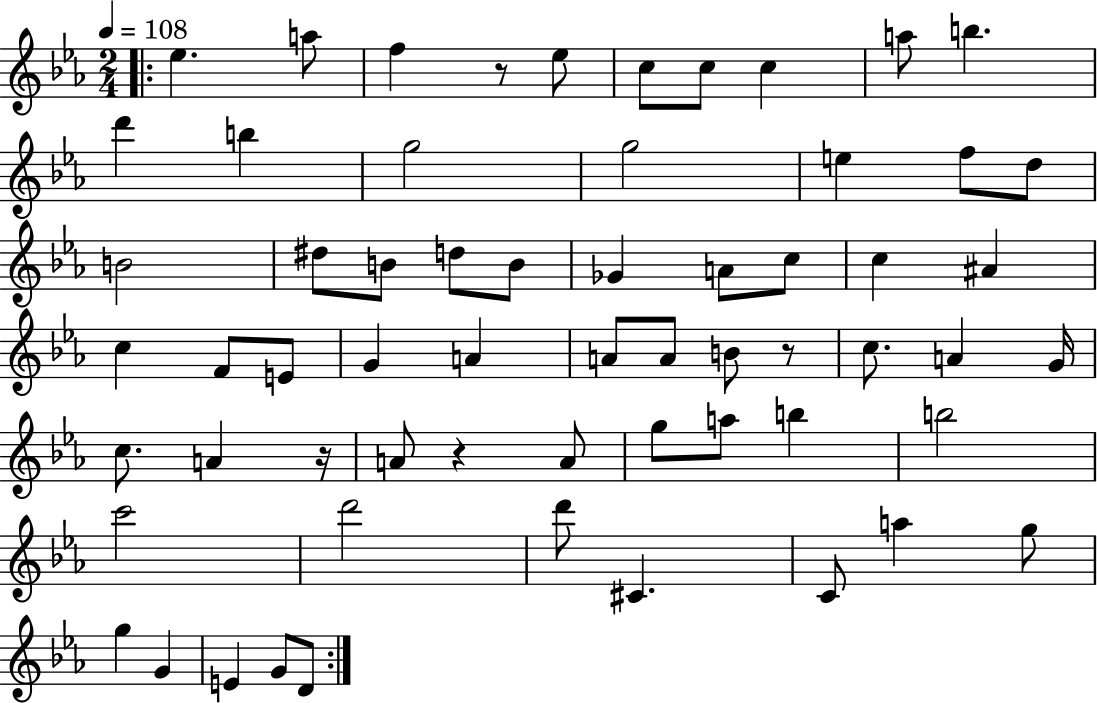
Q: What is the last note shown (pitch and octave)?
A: D4